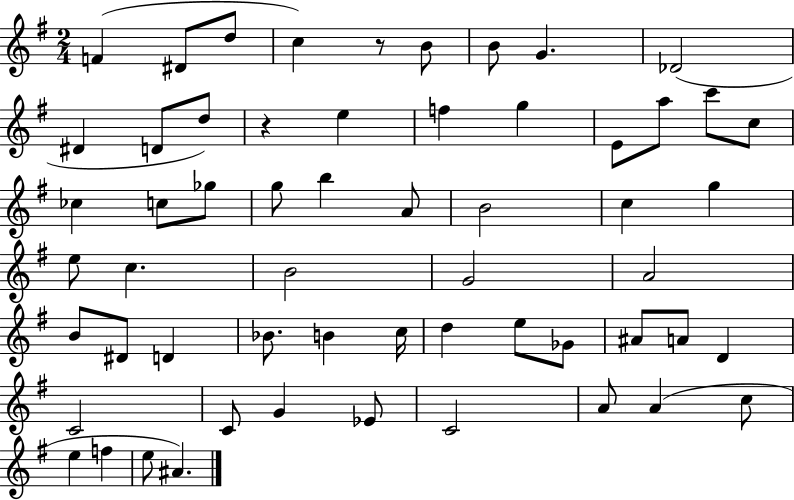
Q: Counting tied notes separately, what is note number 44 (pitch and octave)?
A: D4